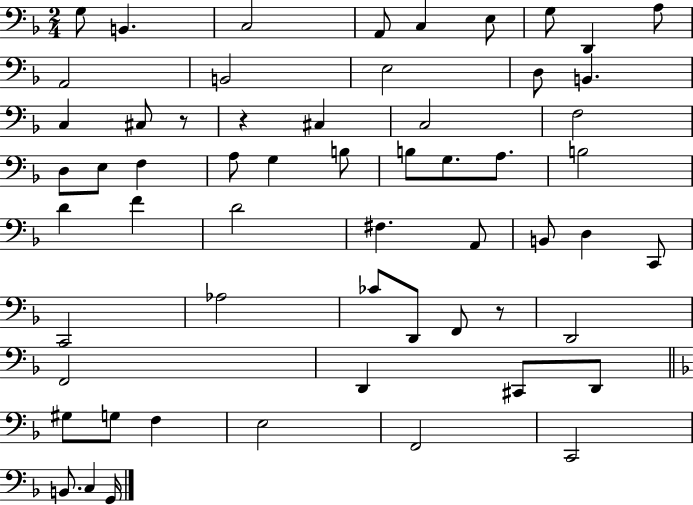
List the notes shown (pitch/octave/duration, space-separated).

G3/e B2/q. C3/h A2/e C3/q E3/e G3/e D2/q A3/e A2/h B2/h E3/h D3/e B2/q. C3/q C#3/e R/e R/q C#3/q C3/h F3/h D3/e E3/e F3/q A3/e G3/q B3/e B3/e G3/e. A3/e. B3/h D4/q F4/q D4/h F#3/q. A2/e B2/e D3/q C2/e C2/h Ab3/h Cb4/e D2/e F2/e R/e D2/h F2/h D2/q C#2/e D2/e G#3/e G3/e F3/q E3/h F2/h C2/h B2/e. C3/q G2/s